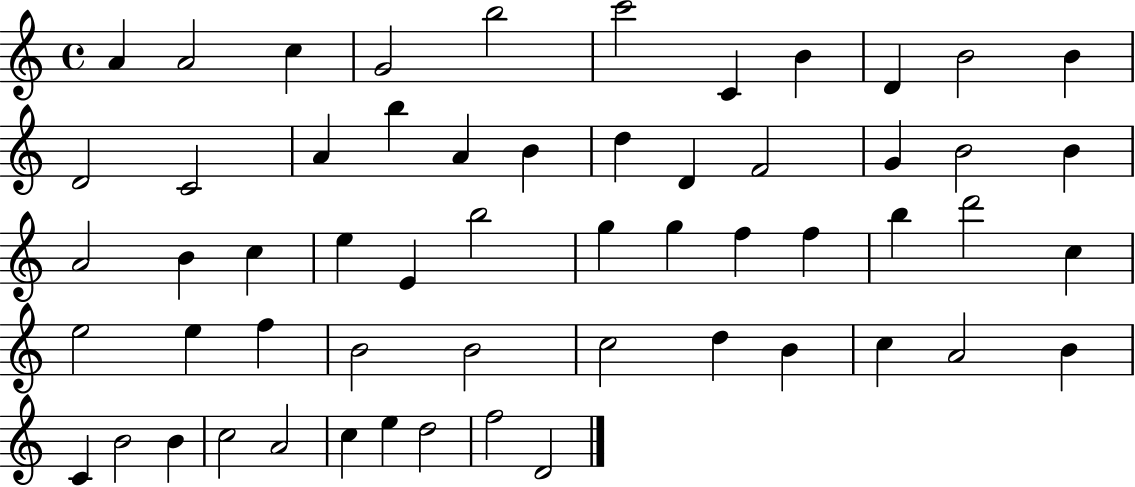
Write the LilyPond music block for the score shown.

{
  \clef treble
  \time 4/4
  \defaultTimeSignature
  \key c \major
  a'4 a'2 c''4 | g'2 b''2 | c'''2 c'4 b'4 | d'4 b'2 b'4 | \break d'2 c'2 | a'4 b''4 a'4 b'4 | d''4 d'4 f'2 | g'4 b'2 b'4 | \break a'2 b'4 c''4 | e''4 e'4 b''2 | g''4 g''4 f''4 f''4 | b''4 d'''2 c''4 | \break e''2 e''4 f''4 | b'2 b'2 | c''2 d''4 b'4 | c''4 a'2 b'4 | \break c'4 b'2 b'4 | c''2 a'2 | c''4 e''4 d''2 | f''2 d'2 | \break \bar "|."
}